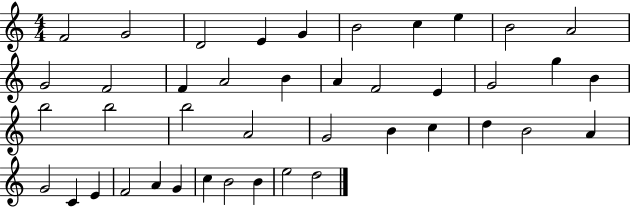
X:1
T:
M:4/4
L:1/8
K:C
F4 G4 | D4 E2 G2 | B4 c2 e2 | B4 A4 |
G4 F4 | F2 A4 B2 | A2 F4 E2 | G4 g2 B2 |
b4 b4 | b4 A4 | G4 B2 c2 | d2 B4 A2 |
G4 C2 E2 | F4 A2 G2 | c2 B4 B2 | e4 d4 |]